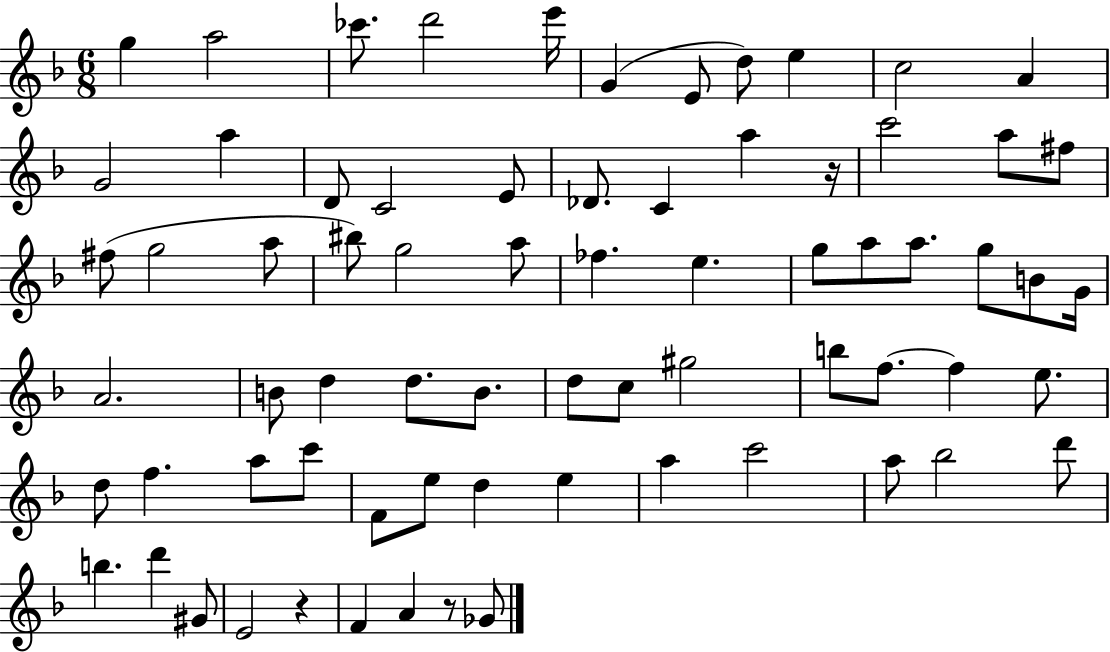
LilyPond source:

{
  \clef treble
  \numericTimeSignature
  \time 6/8
  \key f \major
  g''4 a''2 | ces'''8. d'''2 e'''16 | g'4( e'8 d''8) e''4 | c''2 a'4 | \break g'2 a''4 | d'8 c'2 e'8 | des'8. c'4 a''4 r16 | c'''2 a''8 fis''8 | \break fis''8( g''2 a''8 | bis''8) g''2 a''8 | fes''4. e''4. | g''8 a''8 a''8. g''8 b'8 g'16 | \break a'2. | b'8 d''4 d''8. b'8. | d''8 c''8 gis''2 | b''8 f''8.~ f''4 e''8. | \break d''8 f''4. a''8 c'''8 | f'8 e''8 d''4 e''4 | a''4 c'''2 | a''8 bes''2 d'''8 | \break b''4. d'''4 gis'8 | e'2 r4 | f'4 a'4 r8 ges'8 | \bar "|."
}